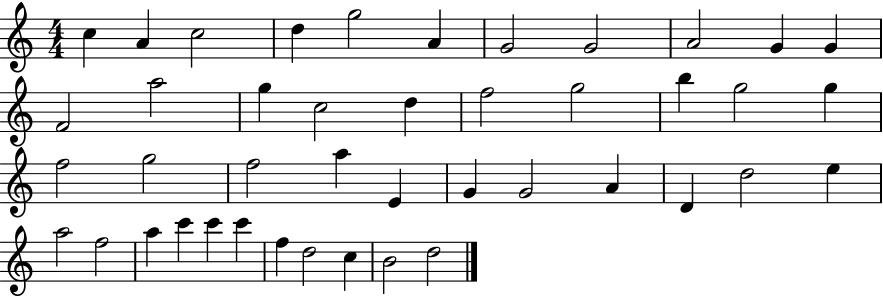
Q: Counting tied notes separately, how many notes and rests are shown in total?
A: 43